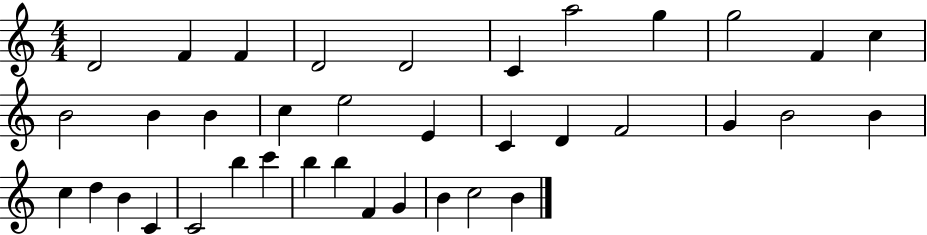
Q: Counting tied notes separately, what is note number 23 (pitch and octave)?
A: B4